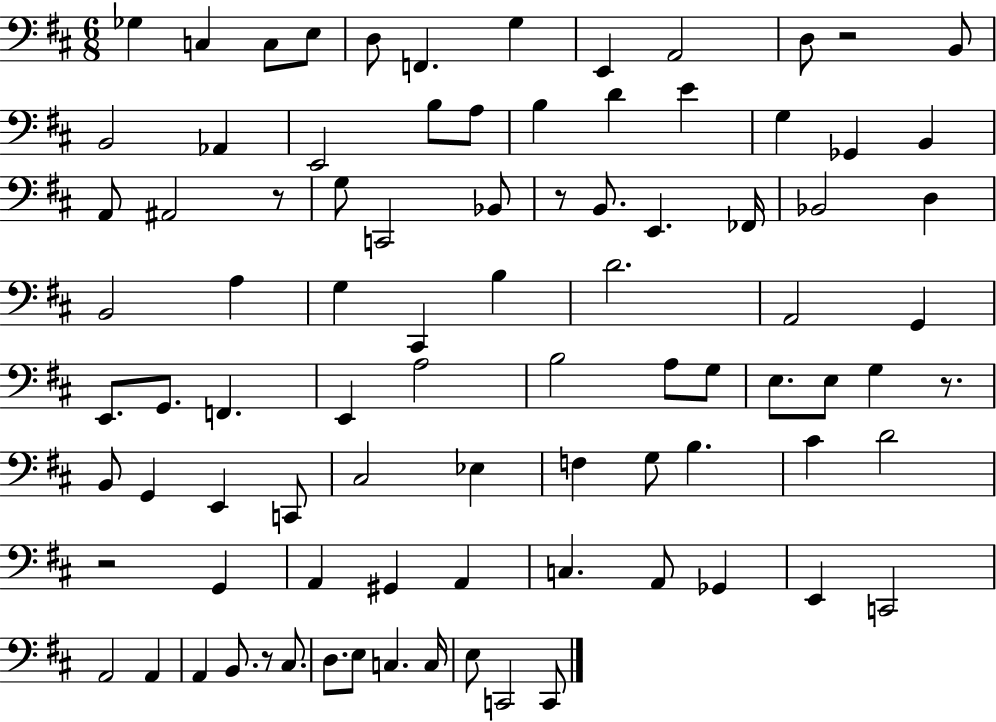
X:1
T:
M:6/8
L:1/8
K:D clef=bass
_G,2 =C,2 =C, E, | D, =F,,3 G,2 | E,,2 A,,4 | D, z4 B,, |
B,,4 _A,,2 | E,,4 B, A, | B,2 D2 E2 | G,2 _G,,2 B,,2 |
A,, ^A,,4 z | G, =C,,4 _B,, | z B,,3/2 E,,3 _F,,/2 | _B,,4 D,2 |
B,,4 A,2 | G,2 C,,2 B,2 | D6 | A,,4 G,,2 |
E,,3/2 G,,3/2 =F,,3 | E,,2 A,4 | B,4 A, G, | E,3/2 E, G,2 z3/2 |
B,, G,,2 E,,2 =C,, | C,4 _E,2 | =F,2 G, B,3 | C2 D4 |
z4 G,,2 | A,,2 ^G,,2 A,,2 | =C,3 A,, _G,,2 | E,,2 =C,,4 |
A,,4 A,,2 | A,,2 B,,3/2 z C,3/2 | D,3/2 E, =C,3 =C,/2 | E, =C,,4 =C,, |]